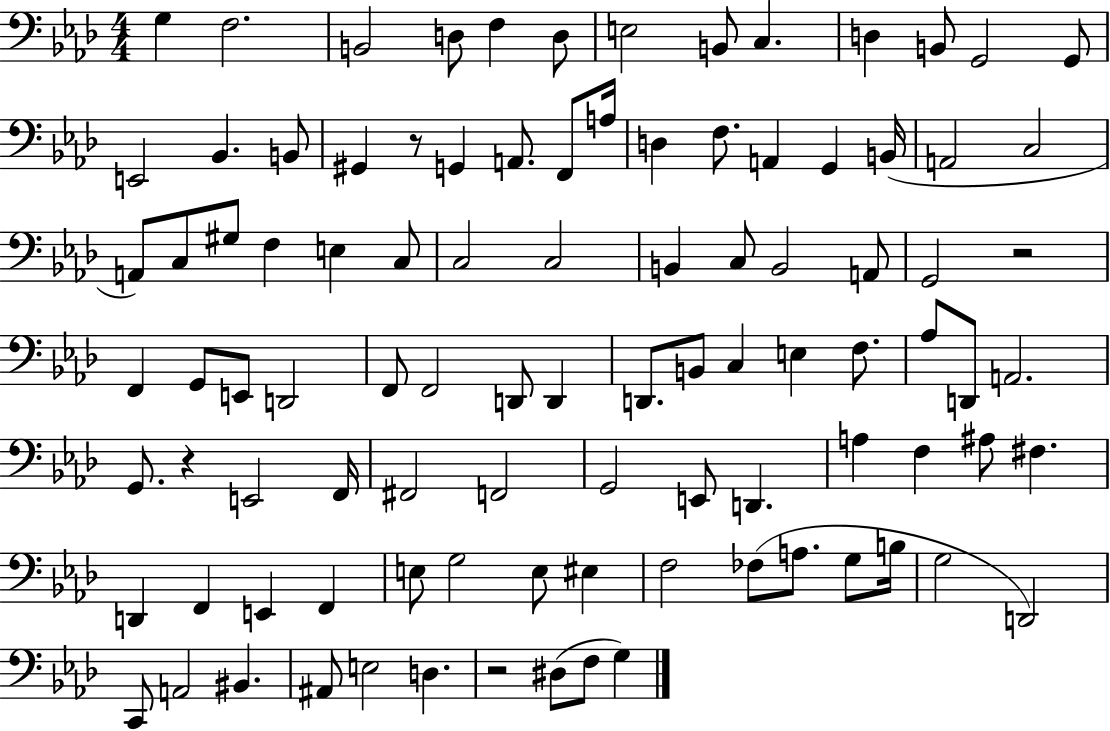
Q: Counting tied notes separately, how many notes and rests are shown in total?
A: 97